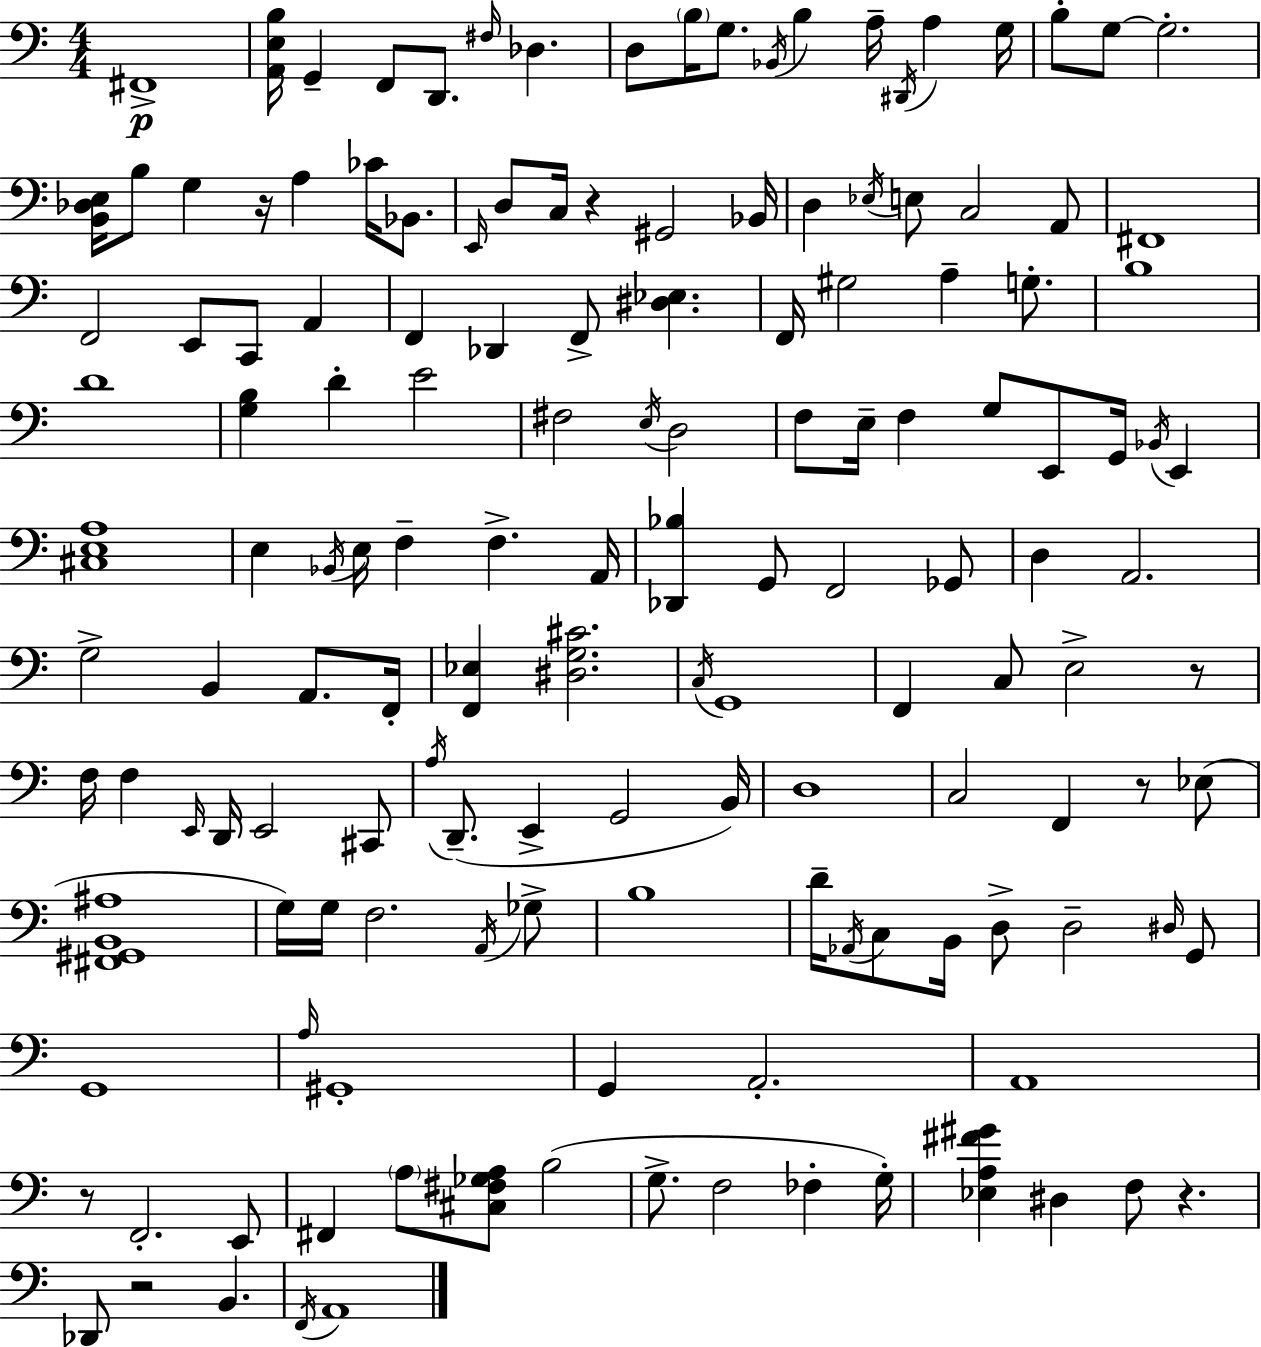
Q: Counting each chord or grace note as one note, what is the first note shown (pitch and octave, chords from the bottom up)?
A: F#2